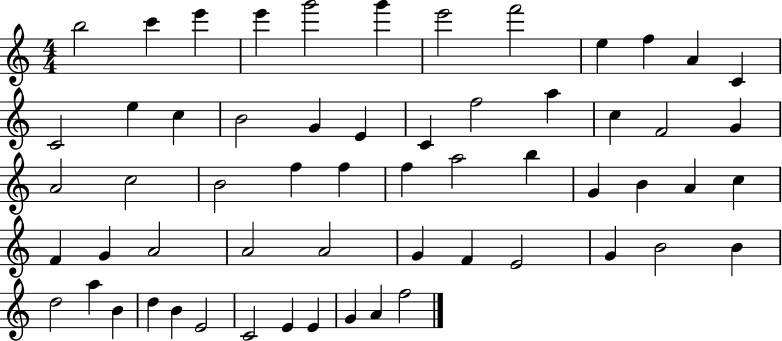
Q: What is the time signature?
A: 4/4